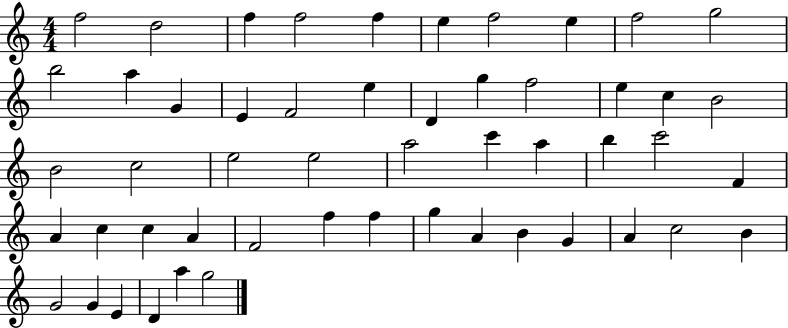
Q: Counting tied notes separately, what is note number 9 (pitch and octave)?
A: F5